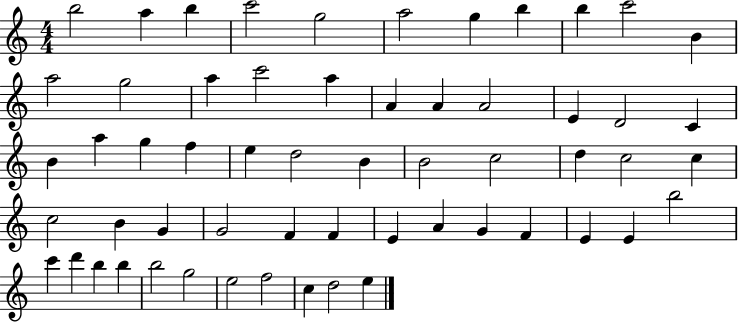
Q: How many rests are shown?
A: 0